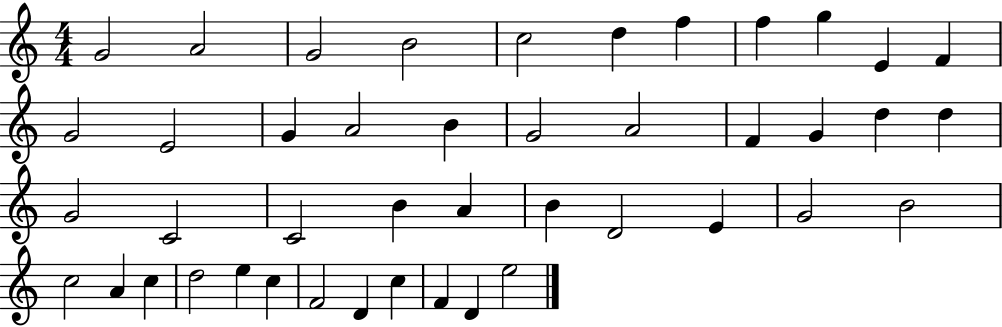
{
  \clef treble
  \numericTimeSignature
  \time 4/4
  \key c \major
  g'2 a'2 | g'2 b'2 | c''2 d''4 f''4 | f''4 g''4 e'4 f'4 | \break g'2 e'2 | g'4 a'2 b'4 | g'2 a'2 | f'4 g'4 d''4 d''4 | \break g'2 c'2 | c'2 b'4 a'4 | b'4 d'2 e'4 | g'2 b'2 | \break c''2 a'4 c''4 | d''2 e''4 c''4 | f'2 d'4 c''4 | f'4 d'4 e''2 | \break \bar "|."
}